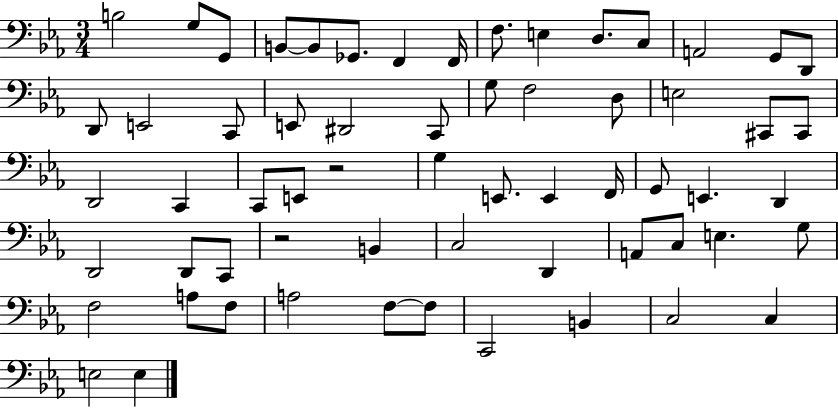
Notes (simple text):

B3/h G3/e G2/e B2/e B2/e Gb2/e. F2/q F2/s F3/e. E3/q D3/e. C3/e A2/h G2/e D2/e D2/e E2/h C2/e E2/e D#2/h C2/e G3/e F3/h D3/e E3/h C#2/e C#2/e D2/h C2/q C2/e E2/e R/h G3/q E2/e. E2/q F2/s G2/e E2/q. D2/q D2/h D2/e C2/e R/h B2/q C3/h D2/q A2/e C3/e E3/q. G3/e F3/h A3/e F3/e A3/h F3/e F3/e C2/h B2/q C3/h C3/q E3/h E3/q